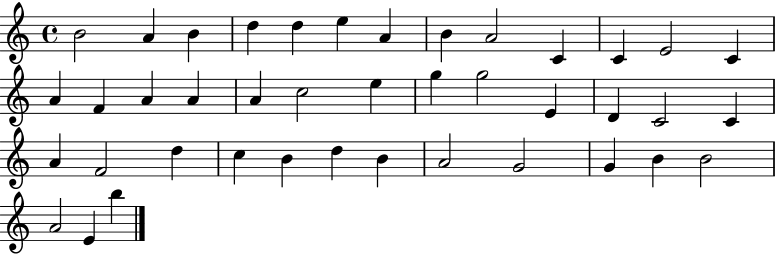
{
  \clef treble
  \time 4/4
  \defaultTimeSignature
  \key c \major
  b'2 a'4 b'4 | d''4 d''4 e''4 a'4 | b'4 a'2 c'4 | c'4 e'2 c'4 | \break a'4 f'4 a'4 a'4 | a'4 c''2 e''4 | g''4 g''2 e'4 | d'4 c'2 c'4 | \break a'4 f'2 d''4 | c''4 b'4 d''4 b'4 | a'2 g'2 | g'4 b'4 b'2 | \break a'2 e'4 b''4 | \bar "|."
}